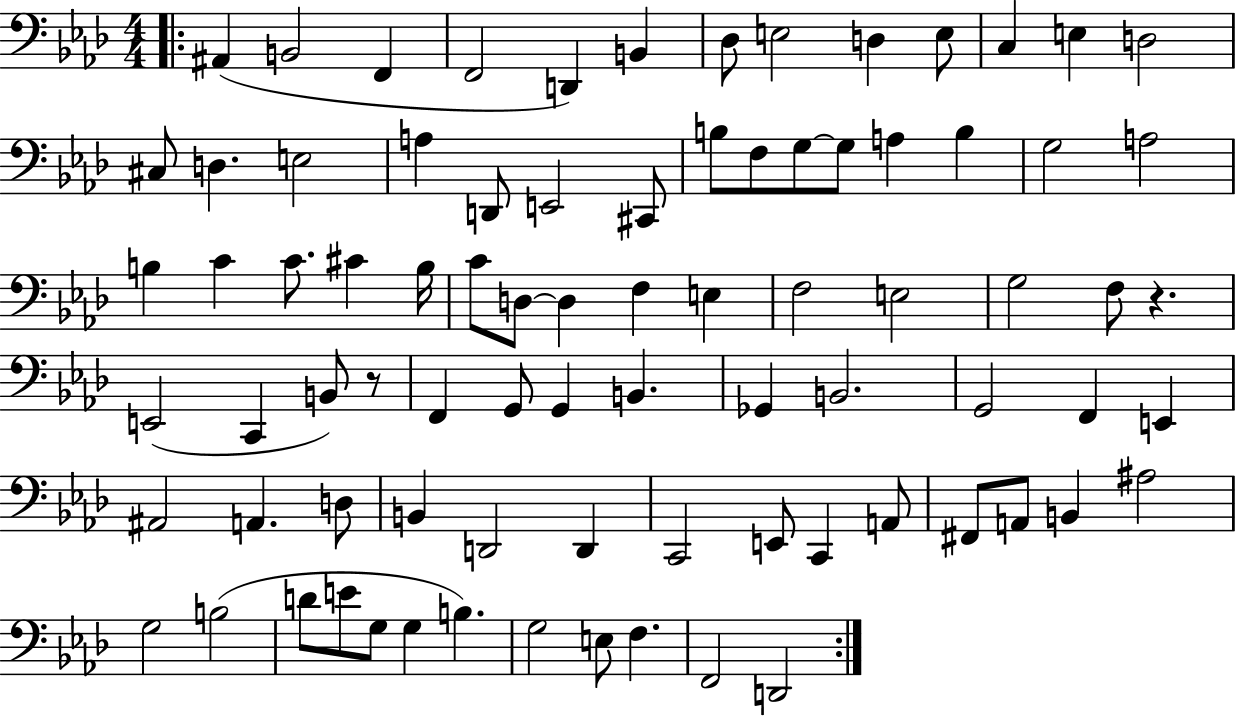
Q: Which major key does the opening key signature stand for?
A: Ab major